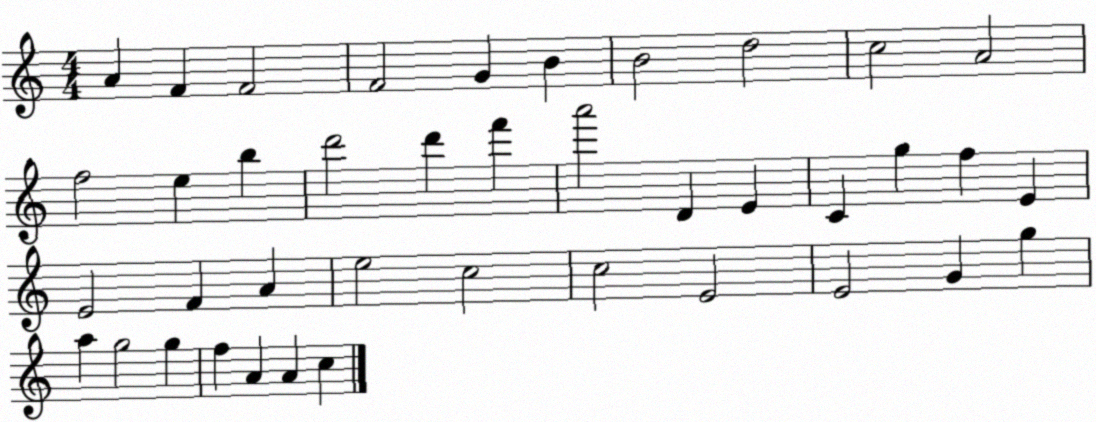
X:1
T:
M:4/4
L:1/8
K:C
A2 F2 F4 | F4 G2 B2 | B4 d4 | c4 A4 |
f4 e2 b2 | d'4 d'2 f'2 | a'4 D2 E2 | C2 g2 f2 E2 |
E4 F2 A2 | e4 c4 | c4 E4 | E4 G2 g2 |
a2 g4 g2 | f2 A2 A2 c2 |]